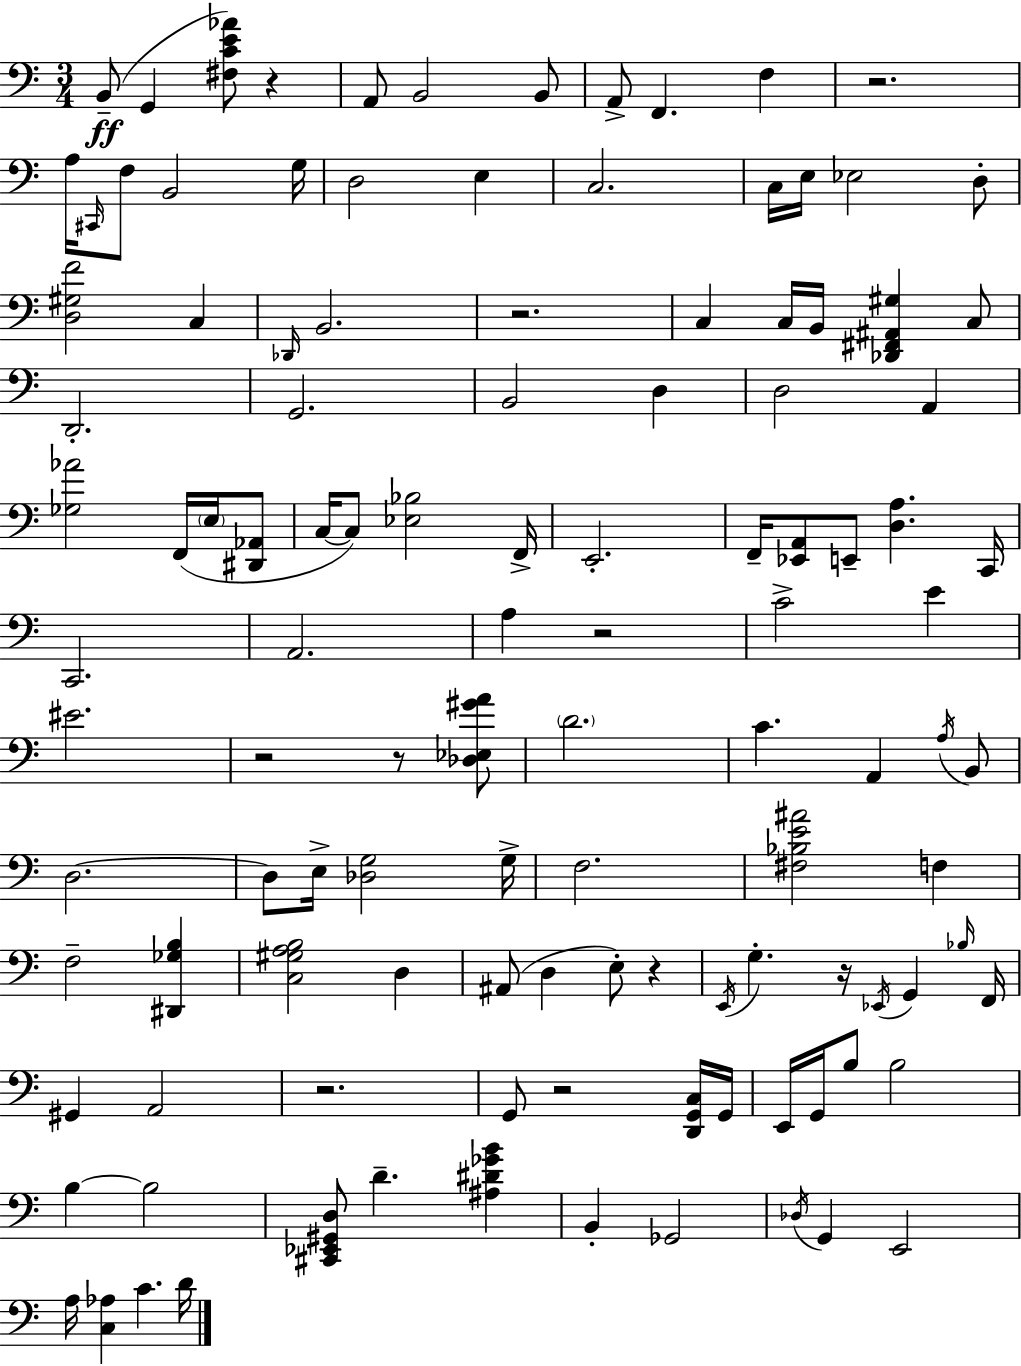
{
  \clef bass
  \numericTimeSignature
  \time 3/4
  \key a \minor
  b,8--(\ff g,4 <fis c' e' aes'>8) r4 | a,8 b,2 b,8 | a,8-> f,4. f4 | r2. | \break a16 \grace { cis,16 } f8 b,2 g16 | d2 e4 | c2. | c16 e16 ees2 d8-. | \break <d gis f'>2 c4 | \grace { des,16 } b,2. | r2. | c4 c16 b,16 <des, fis, ais, gis>4 c8 | \break d,2.-. | g,2. | b,2 d4 | d2 a,4 | \break <ges aes'>2 f,16( \parenthesize e16 <dis, aes,>8 | c16~ c8) <ees bes>2 f,16-> | e,2.-. | f,16-- <ees, a,>8 e,8-- <d a>4. c,16 | \break c,2. | a,2. | a4 r2 | c'2-> e'4 | \break eis'2. | r2 r8 <des ees gis' a'>8 | \parenthesize d'2. | c'4. a,4 \acciaccatura { a16 } b,8 | \break d2.~ | d8 e16-> <des g>2 g16-> | f2. | <fis bes e' ais'>2 f4 | \break f2-- <dis, ges b>4 | <c gis a b>2 d4 | ais,8( d4 e8-.) r4 | \acciaccatura { e,16 } g4.-. r16 \acciaccatura { ees,16 } g,4 \grace { bes16 } f,16 | \break gis,4 a,2 | r2. | g,8 r2 <d, g, c>16 g,16 | e,16 g,16 b8 b2 | \break b4~ b2 | <cis, ees, gis, d>8 d'4.-- <ais dis' ges' b'>4 | b,4-. ges,2 | \acciaccatura { des16 } g,4 e,2 | \break a16 <c aes>4 c'4. d'16 | \bar "|."
}